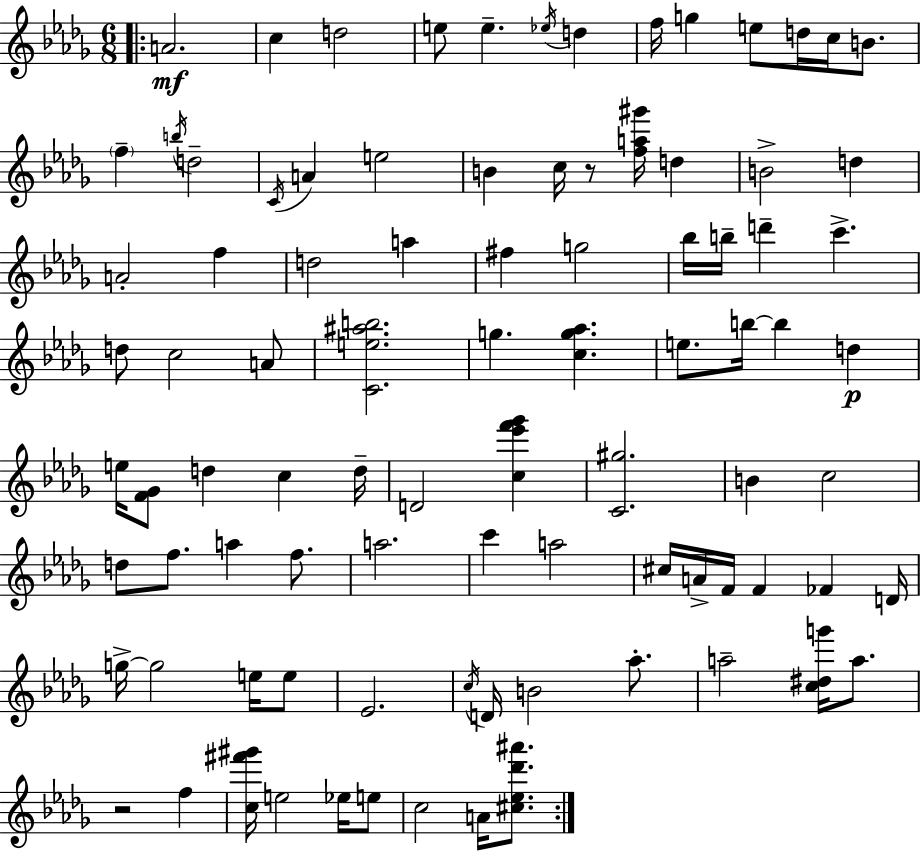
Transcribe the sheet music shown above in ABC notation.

X:1
T:
M:6/8
L:1/8
K:Bbm
|: !mf!=A6 | c2 =d4 | =e !tenuto!=e3 {/_e/2} =d2 | f/2 =g2 =e =d/2 c/2 =B3/2 |
!tenuto!f2 {/=b/2} !tenuto!=d4 | {/C/2} =A2 =e4 | =B2 c/2 z [f=a^g']/2 =d2 | !accent!=B4 =d2 |
.=A4 f2 | =d4 =a2 | ^f2 =g4 | b/2 !tenuto!=b/2 !tenuto!=d'2 !accent!c'3 |
=d c4 =A | [C=e^a=b]6 | =g3 [c=ga]3 | =e3/2 =b/2- =b2 !p!=d2 |
=e/2 [FG] =d2 c2 !tenuto!=d/2 | =D4 [ce'f'g']2 | [C^g]6 | =B2 c4 |
=d f3/2 =a2 f3/2 | =a6 | c'2 =a4 | ^c/2 !accent!=A/2 F/2 F2 _F2 =D/2 |
!accent!=g/2- =g4 =e/2 =e | E6 | {/c/2} =D/2 =B4 .a3/2 | !tenuto!=a4 [c^d=g']/2 =a3/2 |
z4 f2 | [c^f'^g']/2 =e4 _e/2 =e | c4 =A/2 [^ced'^a']3/2 :|